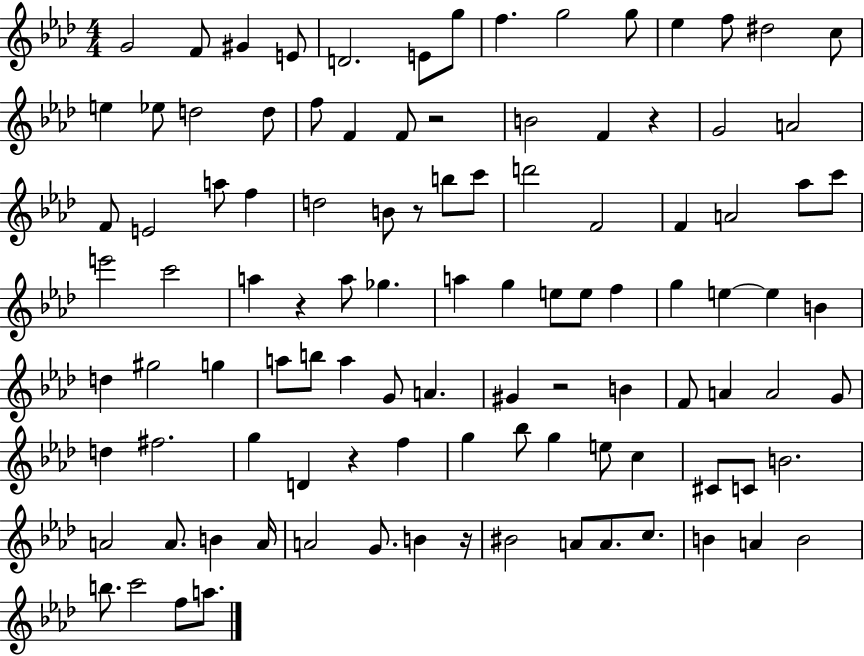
{
  \clef treble
  \numericTimeSignature
  \time 4/4
  \key aes \major
  g'2 f'8 gis'4 e'8 | d'2. e'8 g''8 | f''4. g''2 g''8 | ees''4 f''8 dis''2 c''8 | \break e''4 ees''8 d''2 d''8 | f''8 f'4 f'8 r2 | b'2 f'4 r4 | g'2 a'2 | \break f'8 e'2 a''8 f''4 | d''2 b'8 r8 b''8 c'''8 | d'''2 f'2 | f'4 a'2 aes''8 c'''8 | \break e'''2 c'''2 | a''4 r4 a''8 ges''4. | a''4 g''4 e''8 e''8 f''4 | g''4 e''4~ e''4 b'4 | \break d''4 gis''2 g''4 | a''8 b''8 a''4 g'8 a'4. | gis'4 r2 b'4 | f'8 a'4 a'2 g'8 | \break d''4 fis''2. | g''4 d'4 r4 f''4 | g''4 bes''8 g''4 e''8 c''4 | cis'8 c'8 b'2. | \break a'2 a'8. b'4 a'16 | a'2 g'8. b'4 r16 | bis'2 a'8 a'8. c''8. | b'4 a'4 b'2 | \break b''8. c'''2 f''8 a''8. | \bar "|."
}